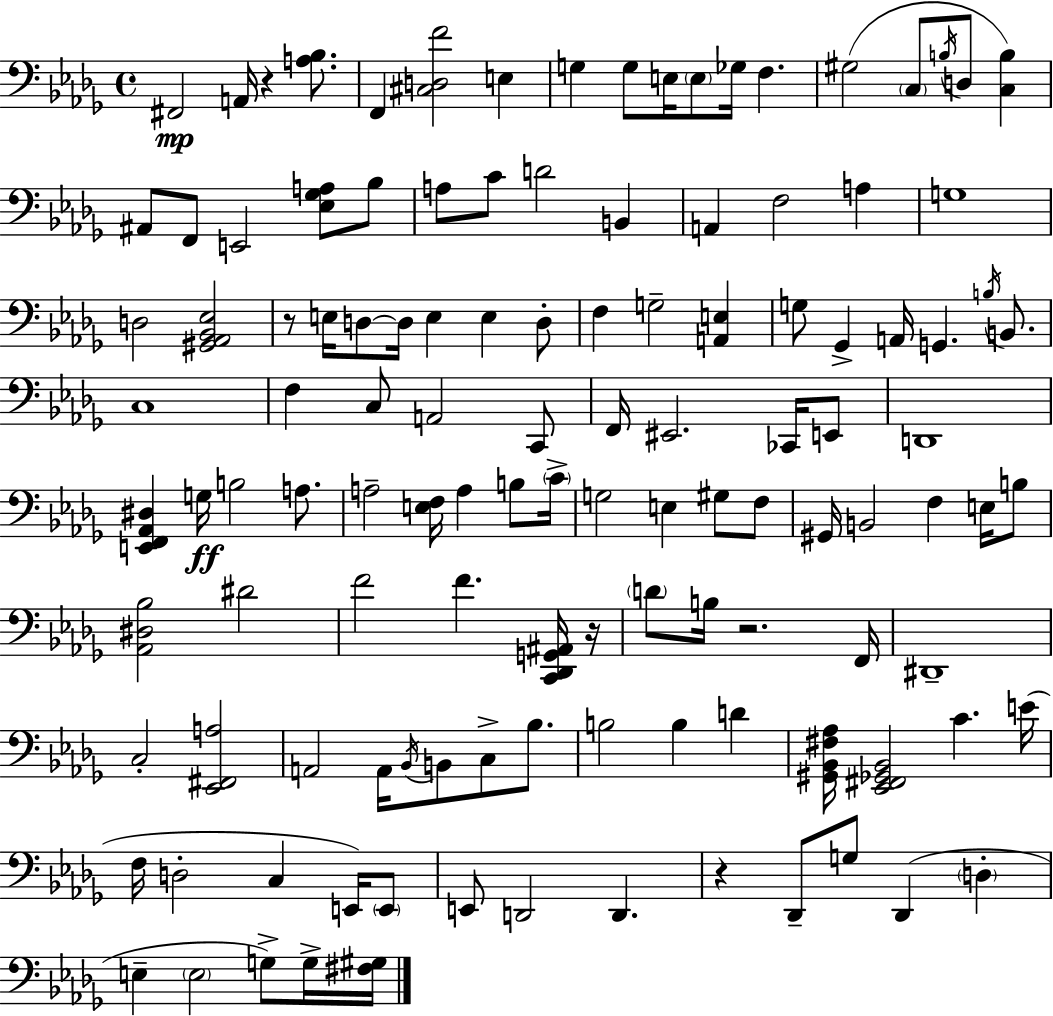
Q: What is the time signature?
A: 4/4